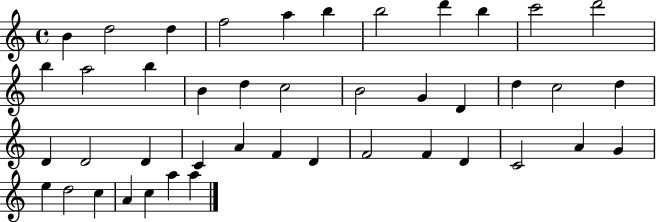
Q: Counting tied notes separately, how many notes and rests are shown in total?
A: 43